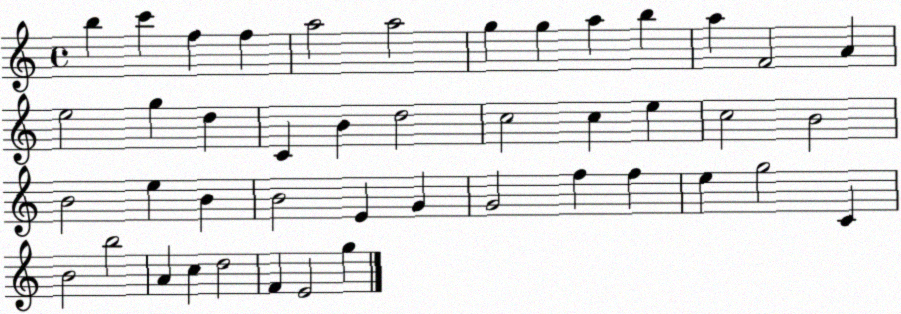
X:1
T:
M:C
L:1/8
K:C
b2 c'2 f2 f2 | a4 a4 | g2 g2 a2 b2 | a2 F4 A2 |
e4 g2 d2 | C2 B2 d4 | c4 c2 e2 | c4 B4 |
B4 e2 B2 | B4 E2 G2 | G4 f2 f2 | e2 g4 C2 |
B4 b4 | A2 c2 d4 | F2 E4 g2 |]